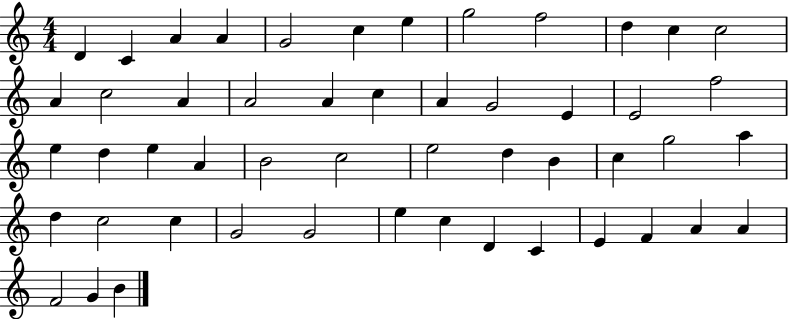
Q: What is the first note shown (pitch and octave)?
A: D4